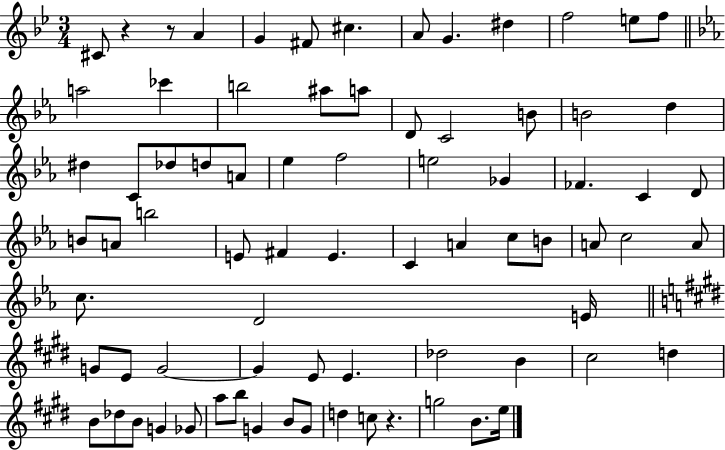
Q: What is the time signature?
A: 3/4